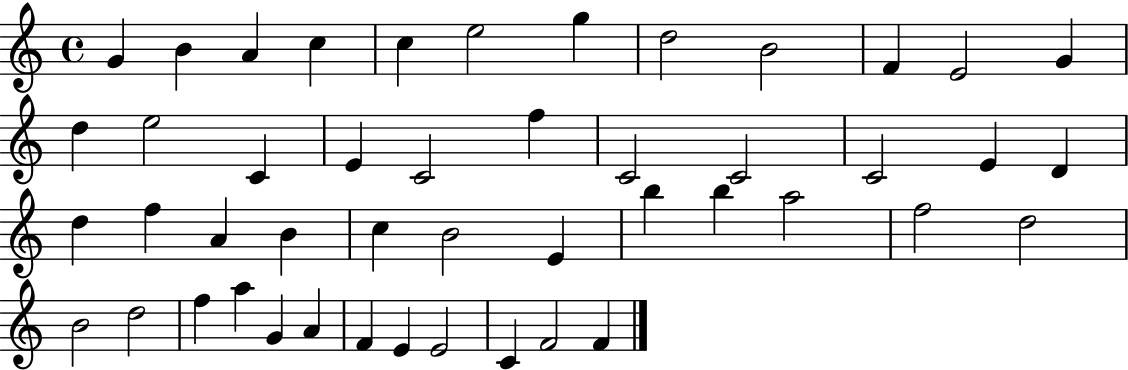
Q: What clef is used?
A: treble